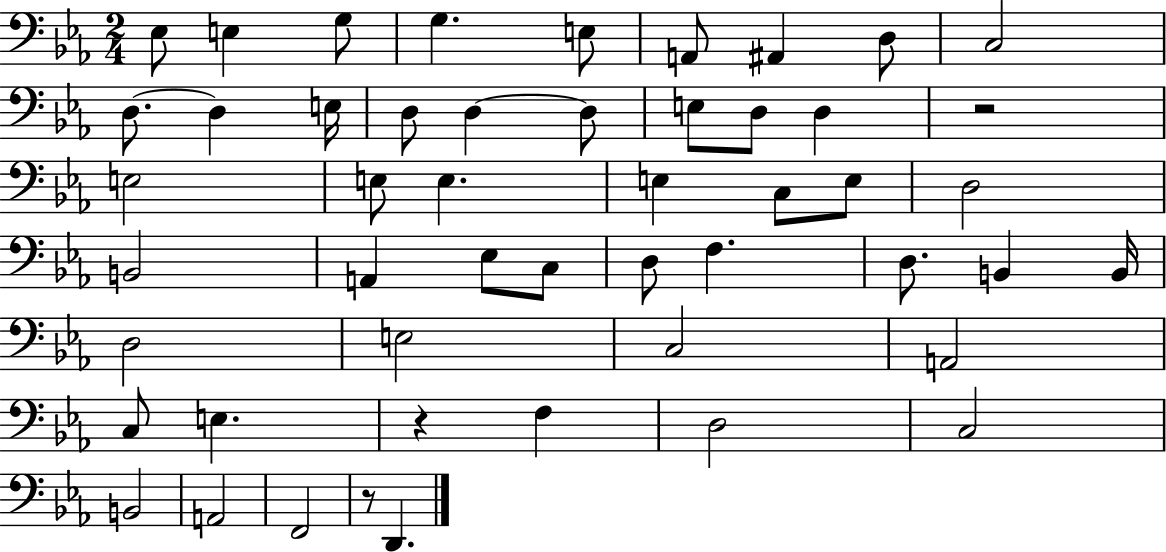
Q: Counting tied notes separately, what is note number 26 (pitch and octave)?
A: B2